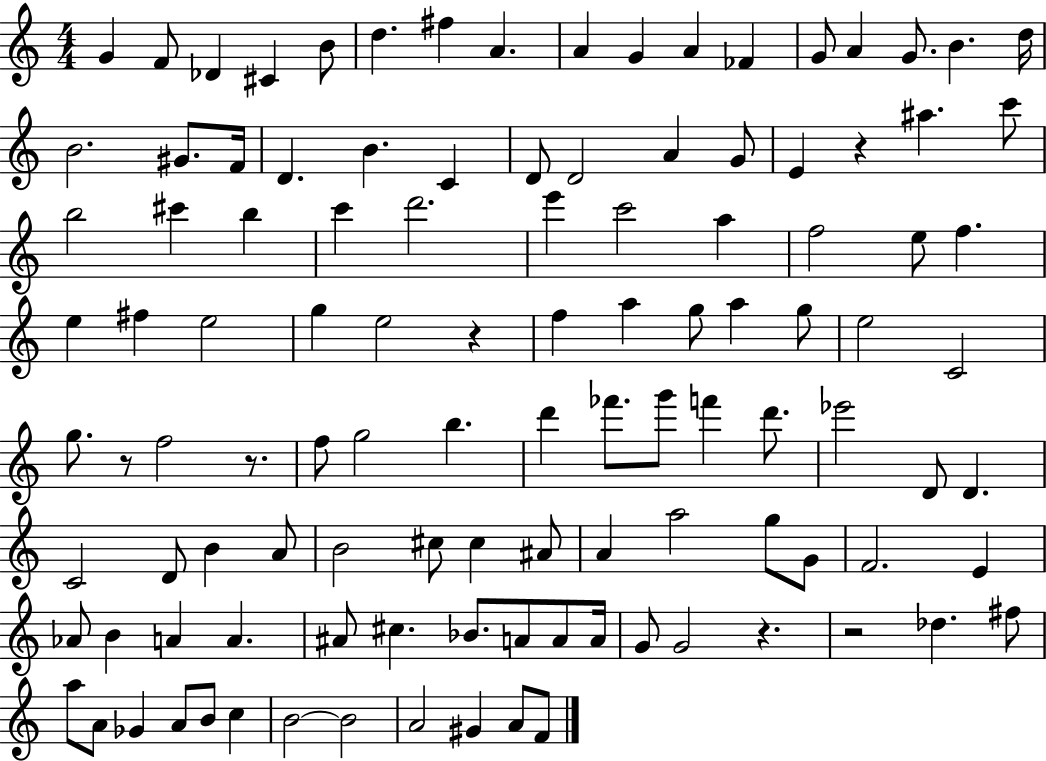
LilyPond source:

{
  \clef treble
  \numericTimeSignature
  \time 4/4
  \key c \major
  g'4 f'8 des'4 cis'4 b'8 | d''4. fis''4 a'4. | a'4 g'4 a'4 fes'4 | g'8 a'4 g'8. b'4. d''16 | \break b'2. gis'8. f'16 | d'4. b'4. c'4 | d'8 d'2 a'4 g'8 | e'4 r4 ais''4. c'''8 | \break b''2 cis'''4 b''4 | c'''4 d'''2. | e'''4 c'''2 a''4 | f''2 e''8 f''4. | \break e''4 fis''4 e''2 | g''4 e''2 r4 | f''4 a''4 g''8 a''4 g''8 | e''2 c'2 | \break g''8. r8 f''2 r8. | f''8 g''2 b''4. | d'''4 fes'''8. g'''8 f'''4 d'''8. | ees'''2 d'8 d'4. | \break c'2 d'8 b'4 a'8 | b'2 cis''8 cis''4 ais'8 | a'4 a''2 g''8 g'8 | f'2. e'4 | \break aes'8 b'4 a'4 a'4. | ais'8 cis''4. bes'8. a'8 a'8 a'16 | g'8 g'2 r4. | r2 des''4. fis''8 | \break a''8 a'8 ges'4 a'8 b'8 c''4 | b'2~ b'2 | a'2 gis'4 a'8 f'8 | \bar "|."
}